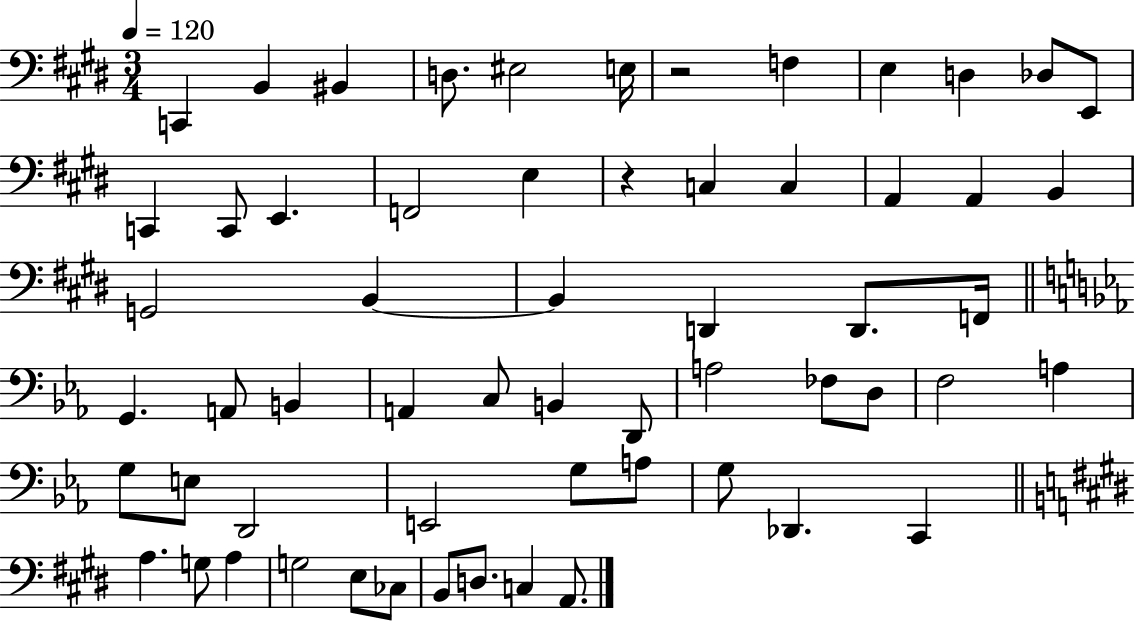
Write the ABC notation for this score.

X:1
T:
M:3/4
L:1/8
Q:1/4=120
K:E clef=bass
=C,,2 B,,2 ^B,,2 | =D,3/2 ^E,4 =E,/2 | z4 =F,2 | E,2 =D,2 _D, E,, |
=C,,2 =C,, E,,3 | =F,,4 E,2 | z2 =C,2 =C,2 | A,,2 A,,2 B,,2 |
=G,,4 B,,2- | B,,2 =D,,2 =D,,3/2 =F,,/2 ||
K:Eb clef=bass
G,,3 =A,, =B,,2 | =A,,2 C, =B,,2 D,, | =A,4 _F, D, | F,4 =A,2 |
G, =E, D,,4 | =E,,4 G, =A, | G, _D,,3 C,,2 ||
K:E clef=bass
A,3 =G, A,2 | =G,4 E, _C, | B,, =D,3/2 =C,2 A,,3/2 |]